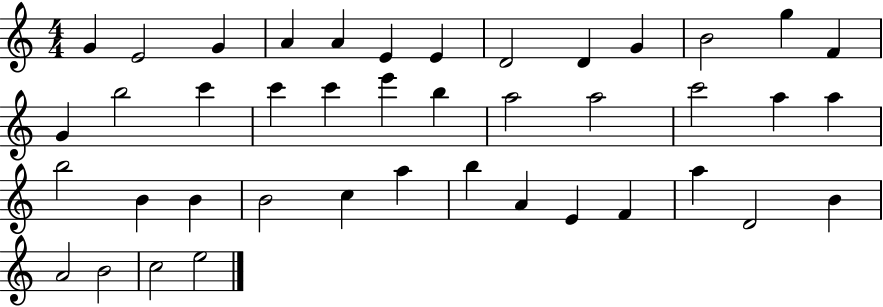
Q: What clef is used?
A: treble